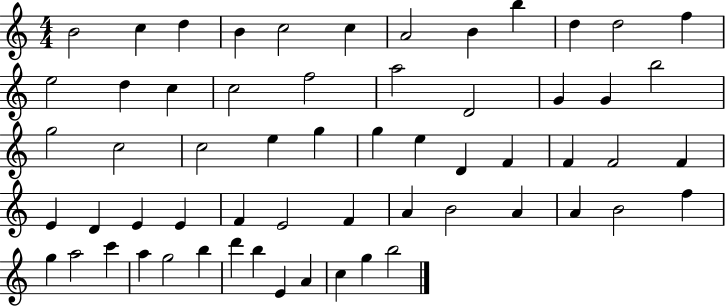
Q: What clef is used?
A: treble